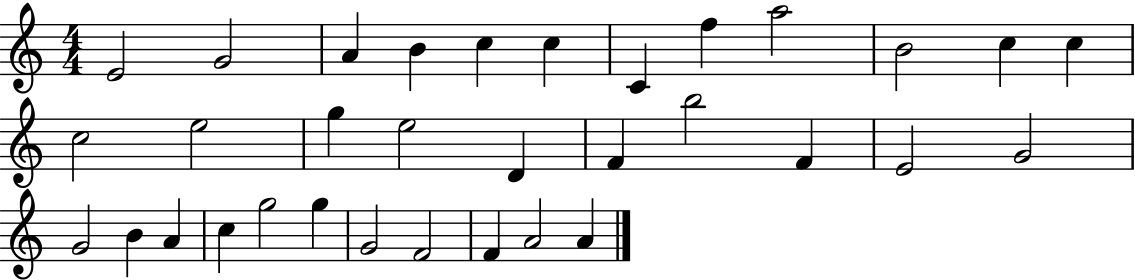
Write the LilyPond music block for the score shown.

{
  \clef treble
  \numericTimeSignature
  \time 4/4
  \key c \major
  e'2 g'2 | a'4 b'4 c''4 c''4 | c'4 f''4 a''2 | b'2 c''4 c''4 | \break c''2 e''2 | g''4 e''2 d'4 | f'4 b''2 f'4 | e'2 g'2 | \break g'2 b'4 a'4 | c''4 g''2 g''4 | g'2 f'2 | f'4 a'2 a'4 | \break \bar "|."
}